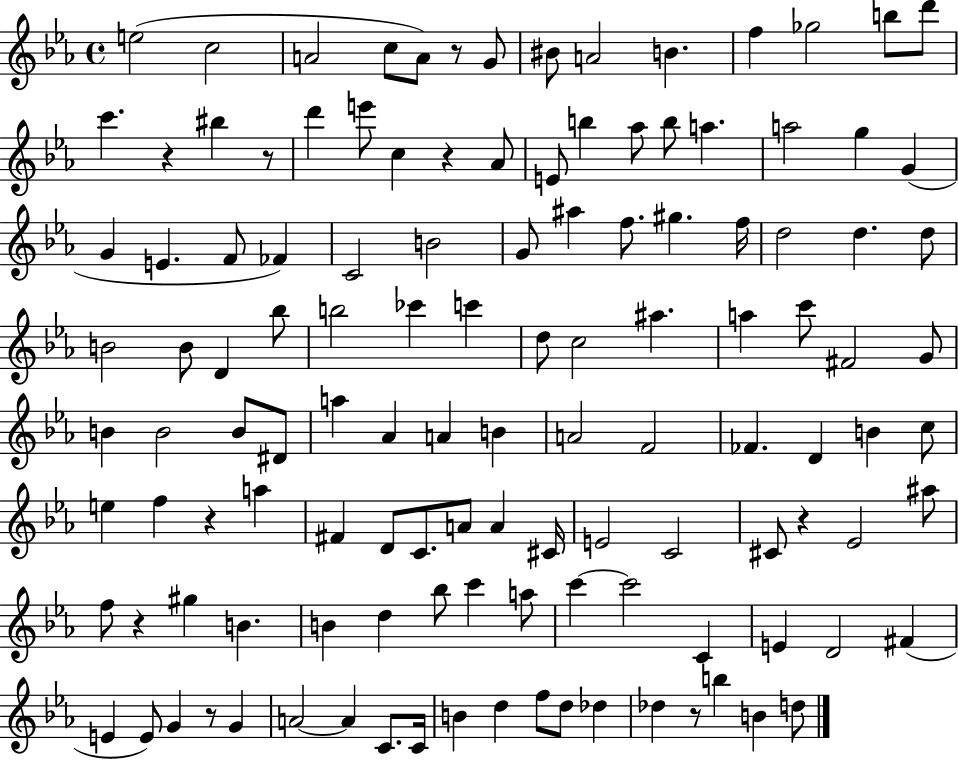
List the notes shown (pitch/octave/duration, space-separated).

E5/h C5/h A4/h C5/e A4/e R/e G4/e B#4/e A4/h B4/q. F5/q Gb5/h B5/e D6/e C6/q. R/q B#5/q R/e D6/q E6/e C5/q R/q Ab4/e E4/e B5/q Ab5/e B5/e A5/q. A5/h G5/q G4/q G4/q E4/q. F4/e Fb4/q C4/h B4/h G4/e A#5/q F5/e. G#5/q. F5/s D5/h D5/q. D5/e B4/h B4/e D4/q Bb5/e B5/h Cb6/q C6/q D5/e C5/h A#5/q. A5/q C6/e F#4/h G4/e B4/q B4/h B4/e D#4/e A5/q Ab4/q A4/q B4/q A4/h F4/h Fb4/q. D4/q B4/q C5/e E5/q F5/q R/q A5/q F#4/q D4/e C4/e. A4/e A4/q C#4/s E4/h C4/h C#4/e R/q Eb4/h A#5/e F5/e R/q G#5/q B4/q. B4/q D5/q Bb5/e C6/q A5/e C6/q C6/h C4/q E4/q D4/h F#4/q E4/q E4/e G4/q R/e G4/q A4/h A4/q C4/e. C4/s B4/q D5/q F5/e D5/e Db5/q Db5/q R/e B5/q B4/q D5/e